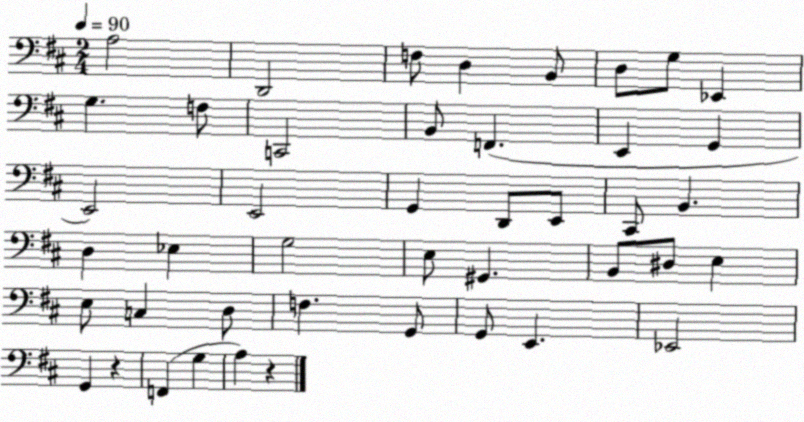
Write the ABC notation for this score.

X:1
T:
M:2/4
L:1/8
Q:1/4=90
K:D clef=bass
A,4 | D,,4 | =F, D,2 B,, | D, G, _E,,2 |
G,3 =F, | =C,,4 | B,, (=F,,3 | E,,2 G,,2 |
E,,4) | E,,4 | G,,2 D,, E,, | C,, B,,3 |
D,2 _E,2 | G,4 | E, ^G,,3 | B,, ^D, E,2 |
E, =C,2 D, | =F,3 G,, | G,, E,,3 | _E,,4 |
G,,2 z2 | (=F,,2 G,2 | A,2) z2 |]